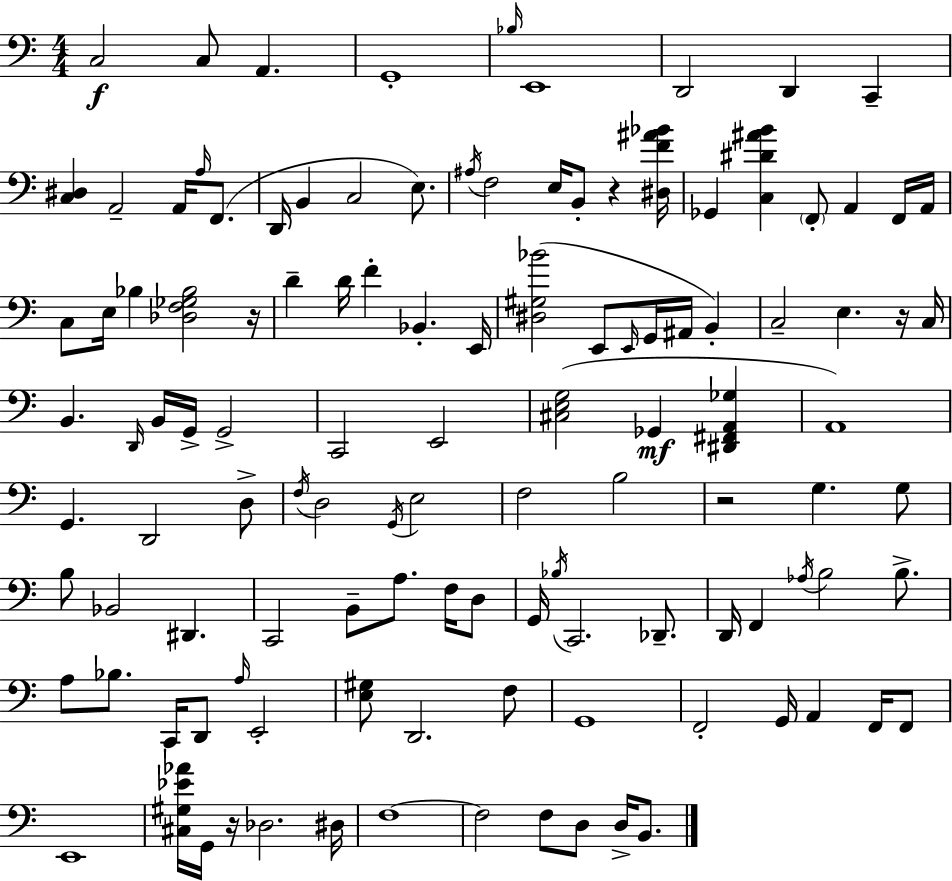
X:1
T:
M:4/4
L:1/8
K:Am clef=bass
!f!C,4 C, A,,3 | .G,,8 | {_B,/2} E,,8 | D,,4 D,,2 !tenuto!C,,2 |
[C,^D,]2 !tenuto!A,,4 A,,/2 {A,/2} (F,,3/2 | D,,/2 B,,2 C,4 E,3/2) | {/^A,/2} F,4 E,/2 .B,, z2 [^D,F^A_B]/2 | _G,,2 [C,^D^AB]2 .F,, =A,,2 F,,/2 =A,,/2 |
C, E,/2 _B,2 [_D,F,_G,_B,]4 z/2 | !tenuto!D2 D/2 .F2 ._B,,3 E,,/2 | ([^D,^G,_B]4 E,, {E,,/2} =G,,/2 ^A,,/2 .=B,,2) | !tenuto!C,4 E,3 z/2 C,/2 |
B,,3 {D,,/2} B,,/2 !accent!G,,/2 !accent!G,,4 | C,,4 E,,4 | ([^C,E,G,]4 !mf!_G,,2 [^D,,^F,,A,,_G,]2 | A,,8) |
G,,3 D,,4 !accent!D, | {/F,/2} D,4 {/G,,/2} E,4 | F,4 B,4 | z4 G,3 G, |
B, _B,,4 ^D,,3 | C,,4 !tenuto!B,, A,3/2 F,/2 D, | G,,/2 {/_B,/2} C,,6 !tenuto!_D,,3/2 | D,,/2 F,,2 {/_A,/2} B,4 !accent!B,3/2 |
A, _B,3/2 C,,/2 D,, {A,/2} .E,,4 | [E,^G,] D,,6 F, | G,,8 | .F,,4 G,,/2 A,,2 F,,/2 F,, |
E,,8 | [^C,^G,_E_A]/2 =G,,/2 z/2 _D,6 ^D,/2 | F,8- | F,4 F, D, !accent!D,/2 B,,3/2 |]